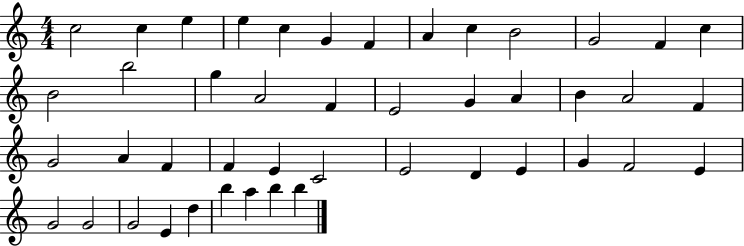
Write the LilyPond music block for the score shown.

{
  \clef treble
  \numericTimeSignature
  \time 4/4
  \key c \major
  c''2 c''4 e''4 | e''4 c''4 g'4 f'4 | a'4 c''4 b'2 | g'2 f'4 c''4 | \break b'2 b''2 | g''4 a'2 f'4 | e'2 g'4 a'4 | b'4 a'2 f'4 | \break g'2 a'4 f'4 | f'4 e'4 c'2 | e'2 d'4 e'4 | g'4 f'2 e'4 | \break g'2 g'2 | g'2 e'4 d''4 | b''4 a''4 b''4 b''4 | \bar "|."
}